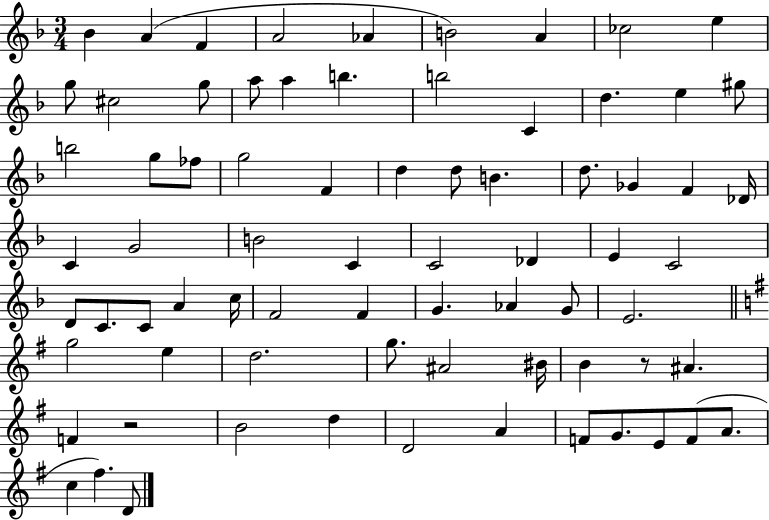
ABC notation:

X:1
T:
M:3/4
L:1/8
K:F
B2 (A2 F2 | A4 _A2 | =B4) A2 | _c4 e2 |
g ^c4 g | a a2 =b3 | =b4 C2 | d3 e2 ^g |
=b4 g _f | g4 F2 | d2 d =B3 | d3/2 _G2 F2 _D/2 |
C2 G4 | =B4 C2 | C4 _D2 | E2 C4 |
D C3/2 C A2 c/2 | F4 F2 | G3 _A2 G | E6 ||
K:Em
g4 e2 | d6 | g3/2 ^A4 ^B/2 | B2 z ^A3 |
=F2 z4 | B4 d2 | D4 A2 | =F G3/2 E (=F A3/2 |
c2 f3) D |]